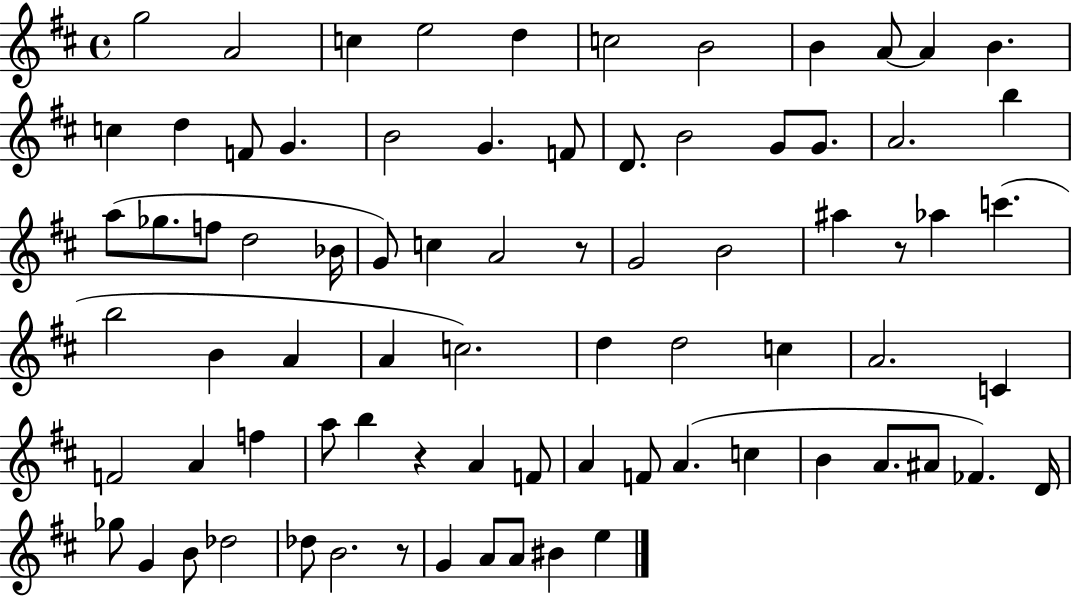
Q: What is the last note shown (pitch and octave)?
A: E5